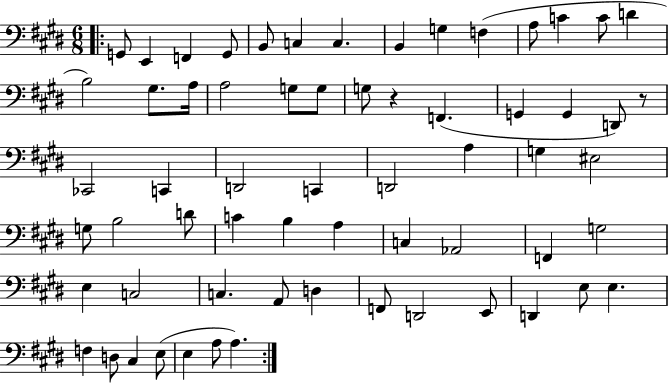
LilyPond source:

{
  \clef bass
  \numericTimeSignature
  \time 6/8
  \key e \major
  \repeat volta 2 { \bar ".|:" g,8 e,4 f,4 g,8 | b,8 c4 c4. | b,4 g4 f4( | a8 c'4 c'8 d'4 | \break b2) gis8. a16 | a2 g8 g8 | g8 r4 f,4.( | g,4 g,4 d,8) r8 | \break ces,2 c,4 | d,2 c,4 | d,2 a4 | g4 eis2 | \break g8 b2 d'8 | c'4 b4 a4 | c4 aes,2 | f,4 g2 | \break e4 c2 | c4. a,8 d4 | f,8 d,2 e,8 | d,4 e8 e4. | \break f4 d8 cis4 e8( | e4 a8 a4.) | }
}